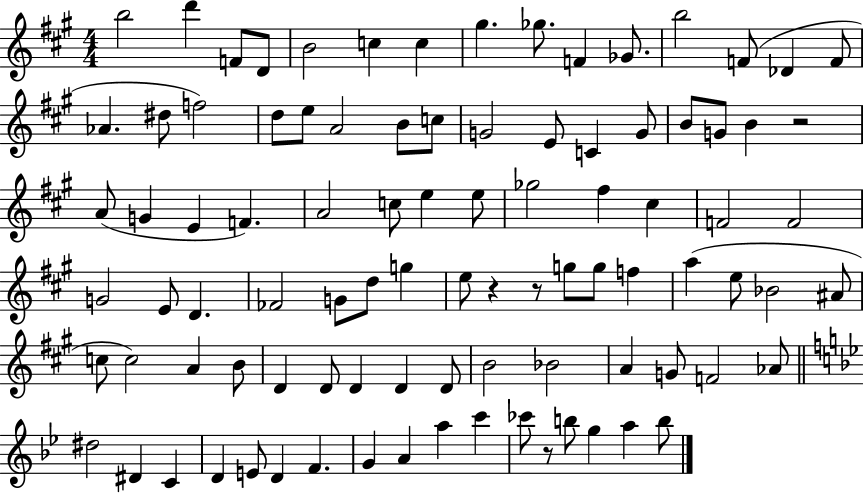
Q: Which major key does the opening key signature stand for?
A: A major